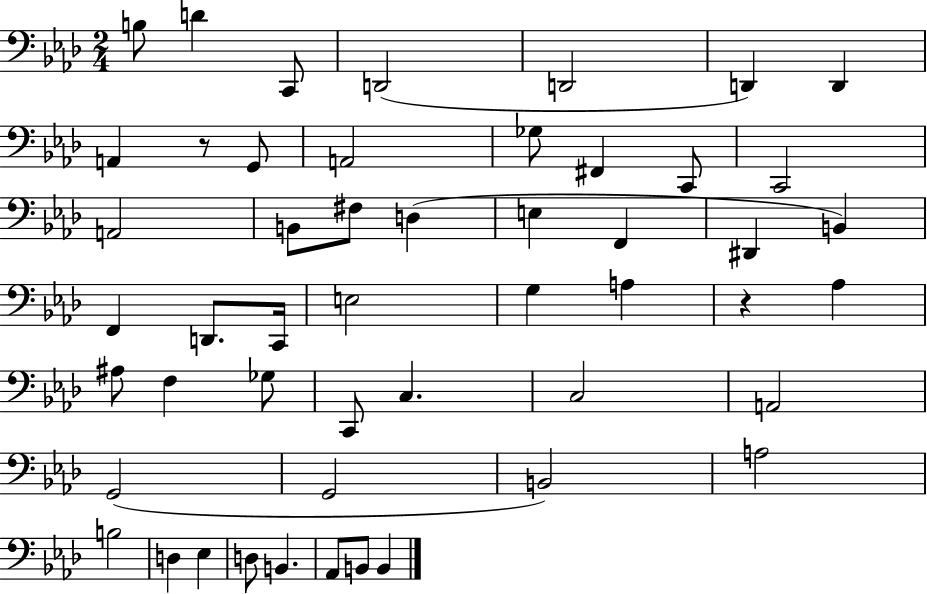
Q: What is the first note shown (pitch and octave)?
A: B3